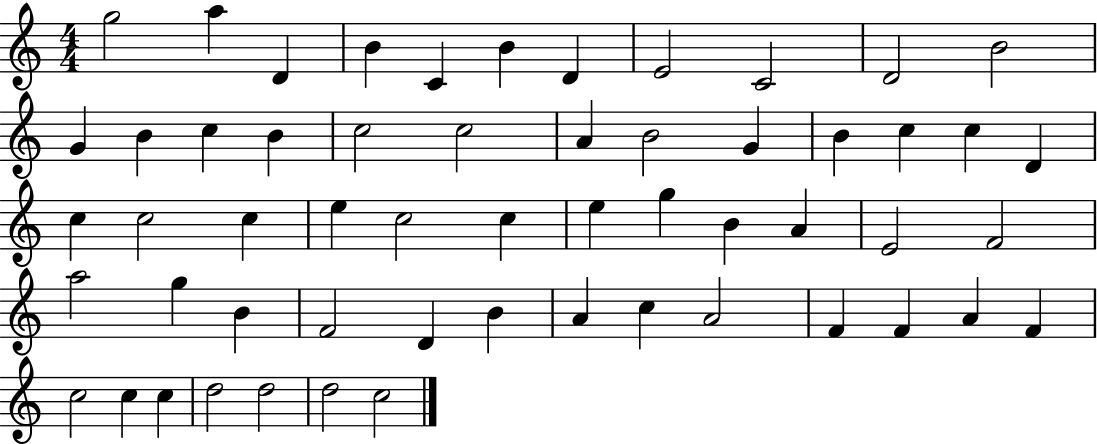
{
  \clef treble
  \numericTimeSignature
  \time 4/4
  \key c \major
  g''2 a''4 d'4 | b'4 c'4 b'4 d'4 | e'2 c'2 | d'2 b'2 | \break g'4 b'4 c''4 b'4 | c''2 c''2 | a'4 b'2 g'4 | b'4 c''4 c''4 d'4 | \break c''4 c''2 c''4 | e''4 c''2 c''4 | e''4 g''4 b'4 a'4 | e'2 f'2 | \break a''2 g''4 b'4 | f'2 d'4 b'4 | a'4 c''4 a'2 | f'4 f'4 a'4 f'4 | \break c''2 c''4 c''4 | d''2 d''2 | d''2 c''2 | \bar "|."
}